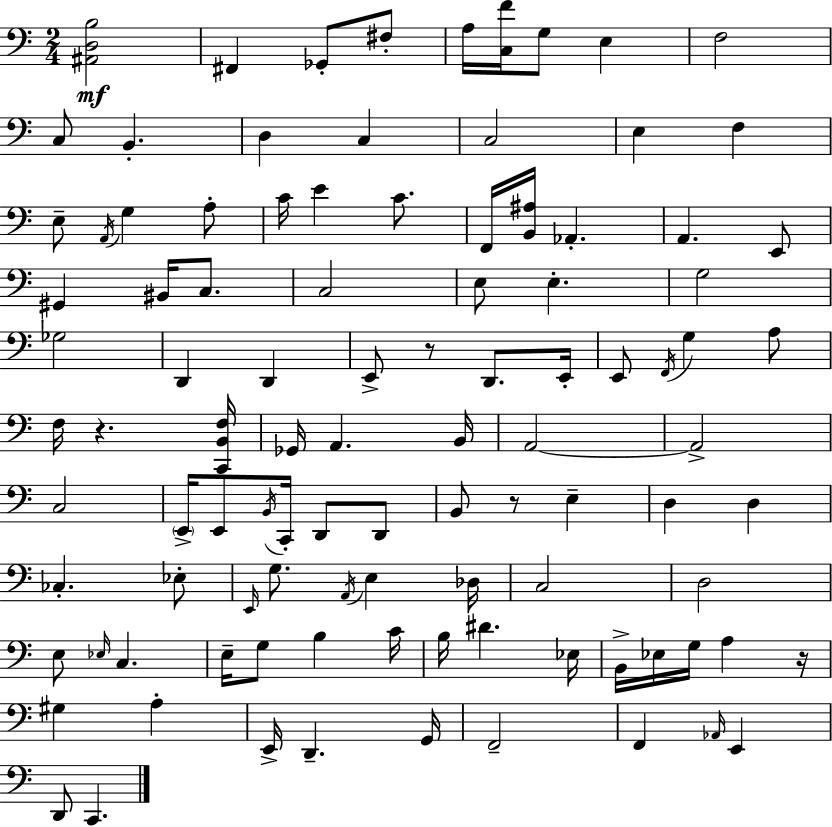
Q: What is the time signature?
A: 2/4